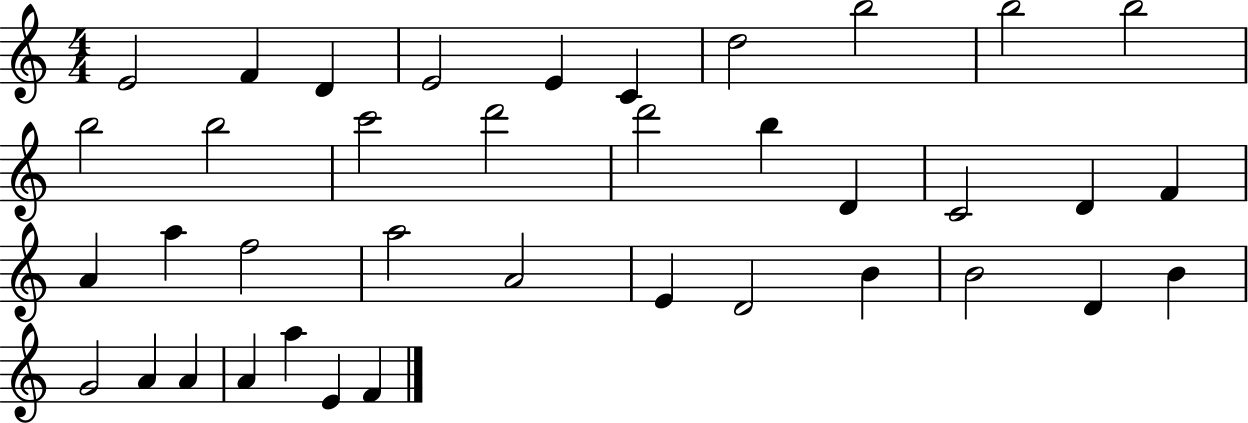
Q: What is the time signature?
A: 4/4